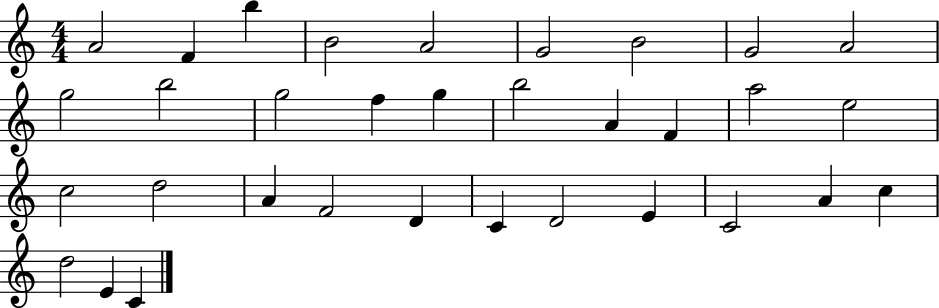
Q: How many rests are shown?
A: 0